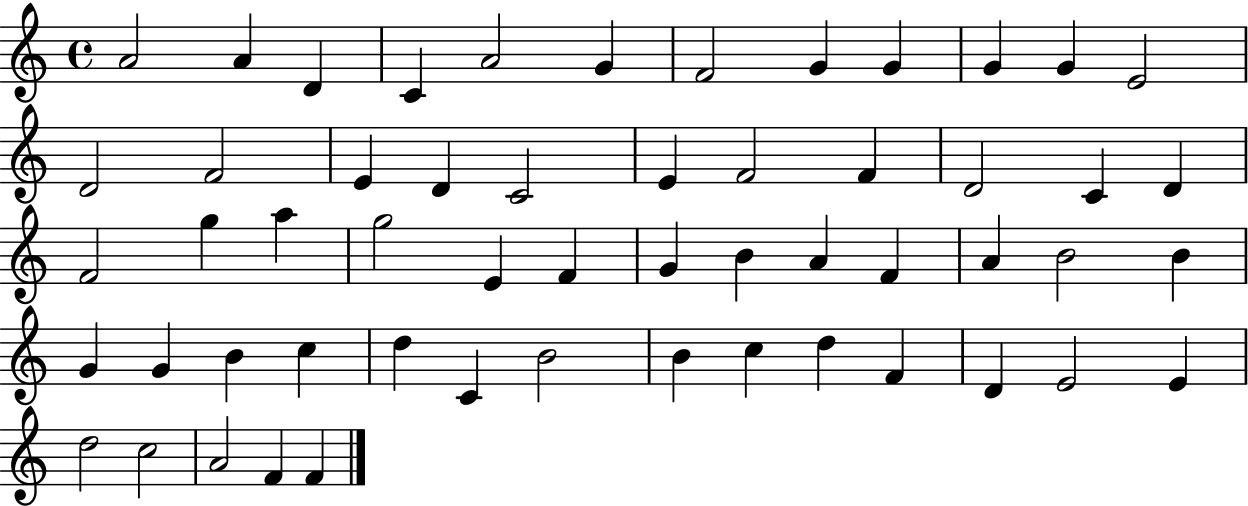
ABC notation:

X:1
T:
M:C
L:1/8
K:C
A4 A2 D2 | C2 A4 G2 | F4 G2 G2 | G2 G2 E4 |
D4 F4 | E2 D2 C4 | E2 F4 F2 | D4 C2 D2 |
F4 g2 a2 | g4 E2 F2 | G2 B2 A2 F2 | A2 B4 B2 |
G2 G2 B2 c2 | d2 C2 B4 | B2 c2 d2 F2 | D2 E4 E2 |
d4 c4 | A4 F2 F2 |]